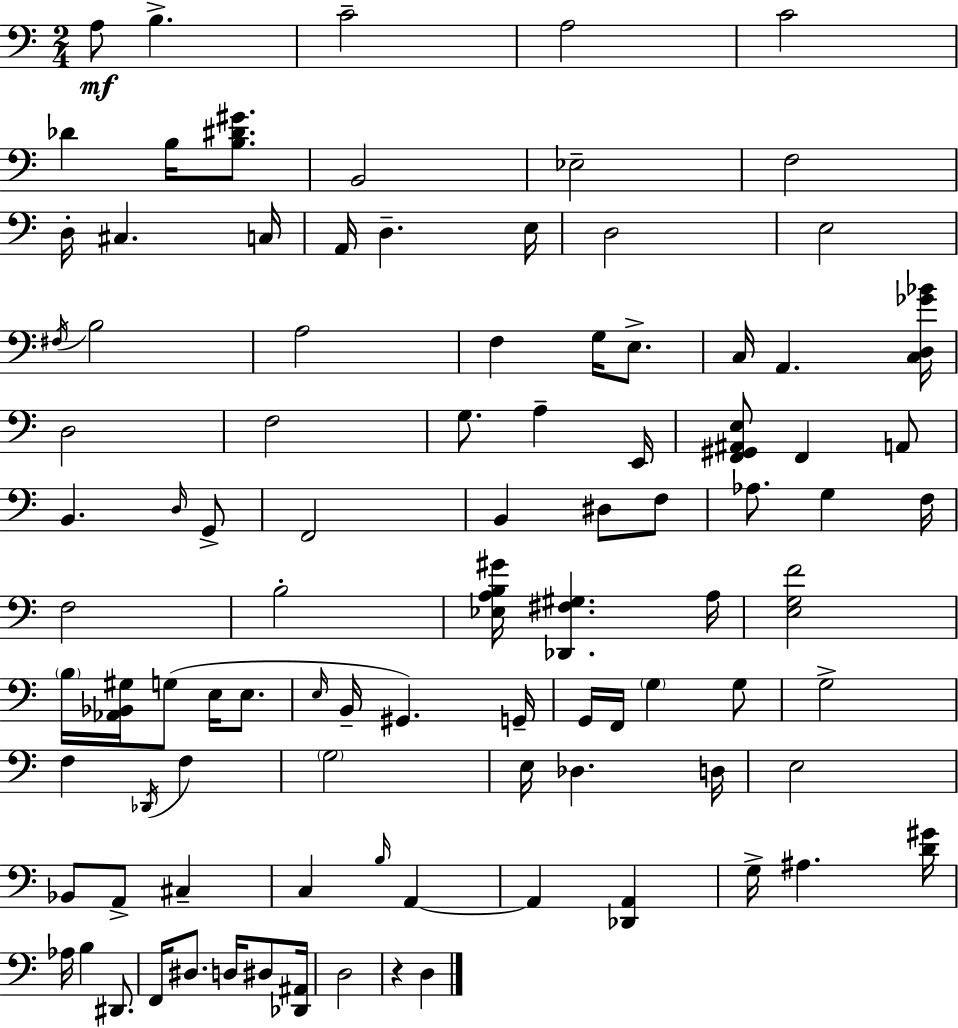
A3/e B3/q. C4/h A3/h C4/h Db4/q B3/s [B3,D#4,G#4]/e. B2/h Eb3/h F3/h D3/s C#3/q. C3/s A2/s D3/q. E3/s D3/h E3/h {F#3/s} B3/h A3/h F3/q G3/s E3/e. C3/s A2/q. [C3,D3,Gb4,Bb4]/s D3/h F3/h G3/e. A3/q E2/s [F2,G#2,A#2,E3]/e F2/q A2/e B2/q. {D3/s} G2/e F2/h B2/q D#3/e F3/e Ab3/e. G3/q F3/s F3/h B3/h [Eb3,A3,B3,G#4]/s [Db2,F#3,G#3]/q. A3/s [E3,G3,F4]/h B3/s [Ab2,Bb2,G#3]/s G3/e E3/s E3/e. {E3/s} B2/s G#2/q. G2/s G2/s F2/s G3/q G3/e G3/h F3/q {Db2/s} F3/q G3/h E3/s Db3/q. D3/s E3/h Bb2/e A2/e C#3/q C3/q {B3/s} A2/q A2/q [Db2,A2]/q G3/s A#3/q. [D4,G#4]/s Ab3/s B3/q D#2/e. F2/s D#3/e. D3/s D#3/e [Db2,A#2]/s D3/h R/q D3/q